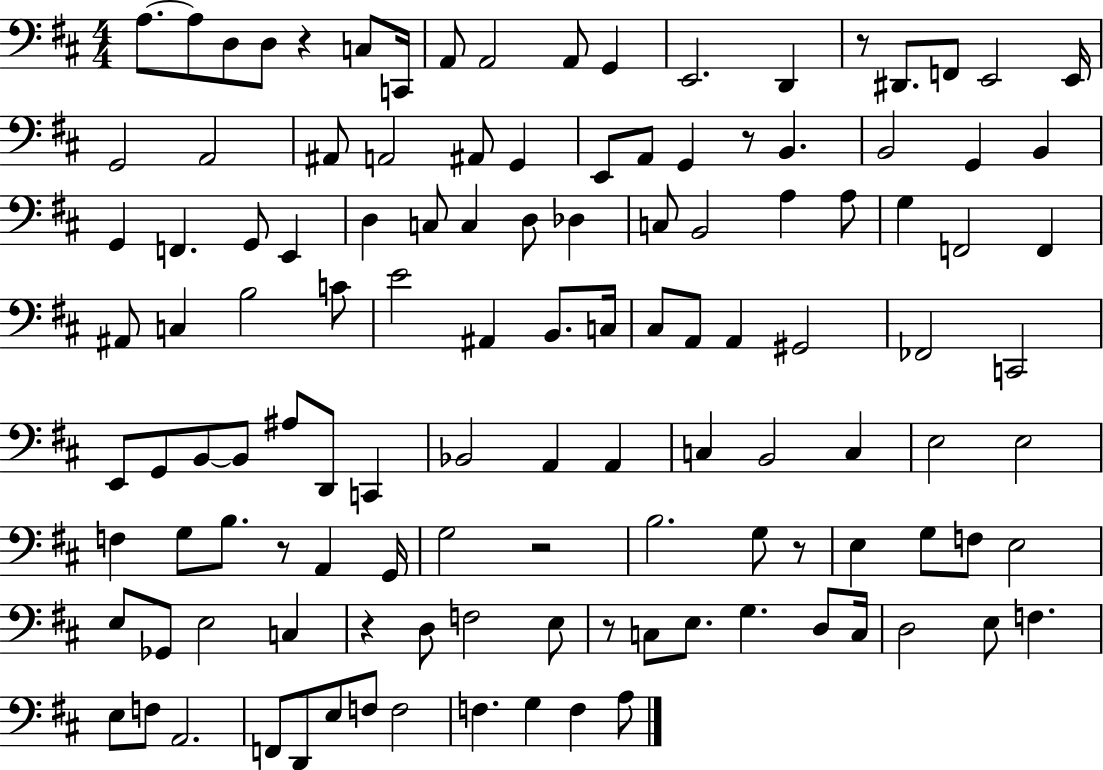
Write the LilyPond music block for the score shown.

{
  \clef bass
  \numericTimeSignature
  \time 4/4
  \key d \major
  a8.~ a8 d8 d8 r4 c8 c,16 | a,8 a,2 a,8 g,4 | e,2. d,4 | r8 dis,8. f,8 e,2 e,16 | \break g,2 a,2 | ais,8 a,2 ais,8 g,4 | e,8 a,8 g,4 r8 b,4. | b,2 g,4 b,4 | \break g,4 f,4. g,8 e,4 | d4 c8 c4 d8 des4 | c8 b,2 a4 a8 | g4 f,2 f,4 | \break ais,8 c4 b2 c'8 | e'2 ais,4 b,8. c16 | cis8 a,8 a,4 gis,2 | fes,2 c,2 | \break e,8 g,8 b,8~ b,8 ais8 d,8 c,4 | bes,2 a,4 a,4 | c4 b,2 c4 | e2 e2 | \break f4 g8 b8. r8 a,4 g,16 | g2 r2 | b2. g8 r8 | e4 g8 f8 e2 | \break e8 ges,8 e2 c4 | r4 d8 f2 e8 | r8 c8 e8. g4. d8 c16 | d2 e8 f4. | \break e8 f8 a,2. | f,8 d,8 e8 f8 f2 | f4. g4 f4 a8 | \bar "|."
}